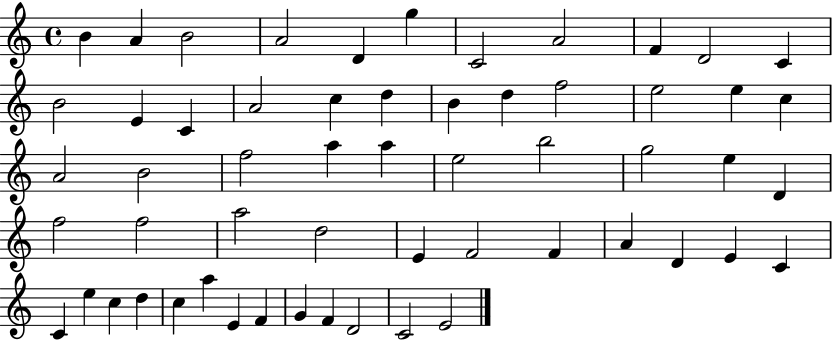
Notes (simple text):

B4/q A4/q B4/h A4/h D4/q G5/q C4/h A4/h F4/q D4/h C4/q B4/h E4/q C4/q A4/h C5/q D5/q B4/q D5/q F5/h E5/h E5/q C5/q A4/h B4/h F5/h A5/q A5/q E5/h B5/h G5/h E5/q D4/q F5/h F5/h A5/h D5/h E4/q F4/h F4/q A4/q D4/q E4/q C4/q C4/q E5/q C5/q D5/q C5/q A5/q E4/q F4/q G4/q F4/q D4/h C4/h E4/h